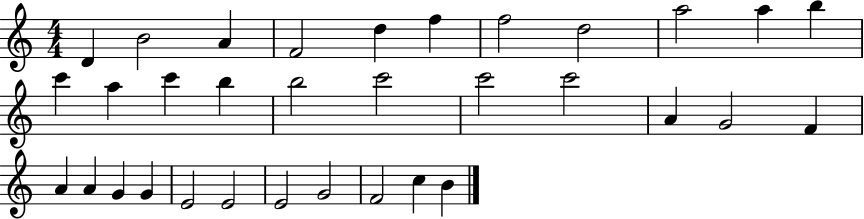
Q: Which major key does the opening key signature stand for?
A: C major